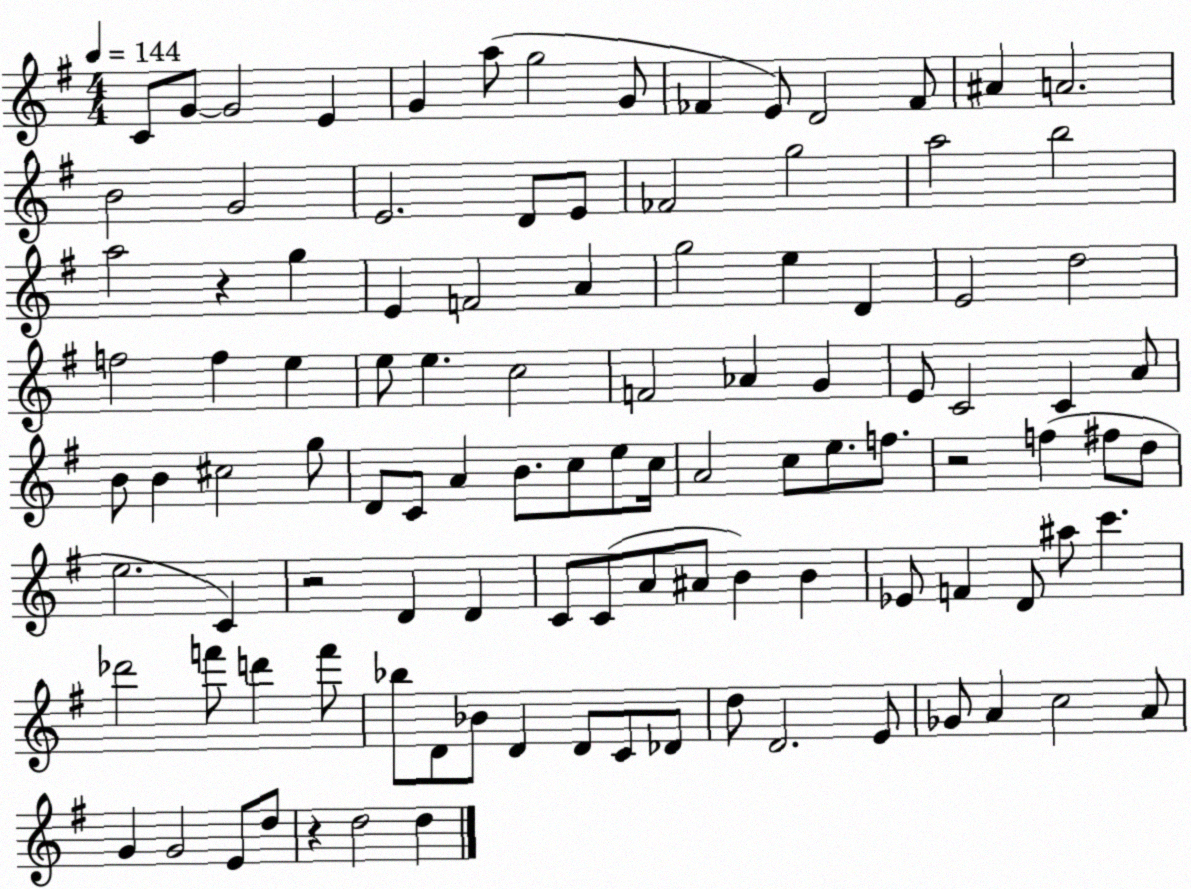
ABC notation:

X:1
T:
M:4/4
L:1/8
Q:1/4=144
K:G
C G- G4 E2 | G2 (a g4 G | _F2 E) D4 _F | ^A2 =A6 |
B4 G4 | E6 D E | _F4 g4 | a4 b4 |
a4 z2 g2 | E2 =F4 A2 | g4 e2 D2 | E4 d4 |
=f4 =f2 e2 | e e3 c4 | =F4 _A2 G2 | E C4 C2 A |
B B2 ^c4 g | D C A2 B3/2 c e c/2 | A4 c e3/2 =f3/2 | z4 (=f2 ^f d |
e6 C2) | z4 D2 D2 | C (C A ^A B2) B2 | _E =F2 D ^a c'3 |
_d'4 =f' =d'2 =f' | _b D _B D2 D C _D | d D6 E | _G A2 c4 A |
G2 G4 E d | z2 d4 d2 |]